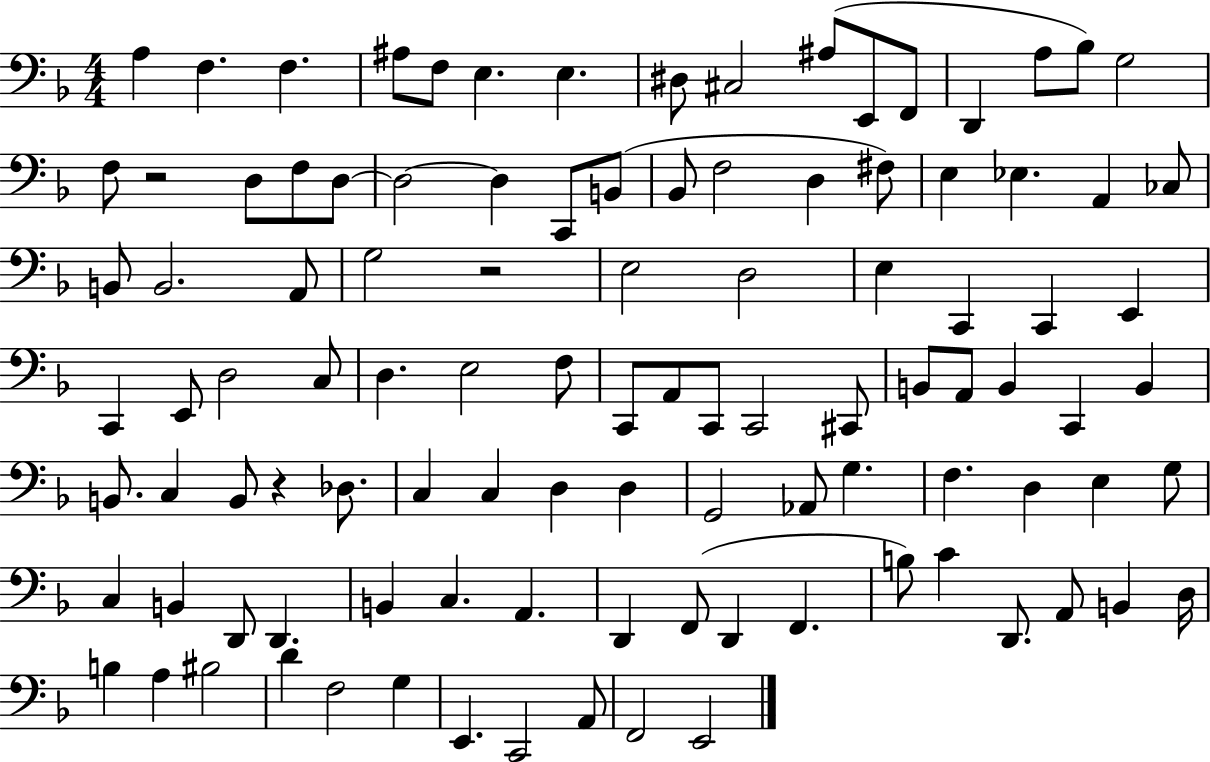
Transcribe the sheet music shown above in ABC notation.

X:1
T:
M:4/4
L:1/8
K:F clef=bass
A,2 F,3 F,3 | ^A, F, E,3 E,3 | ^D, ^C,4 (^A, E,, F,, | D,,2 A, B,) G,4 |
F, z4 D, F, D,- | D,4- D,2 C,, (=B,, | B,, F,4 D,2 ^F,) | E,2 _E,3 A,,2 _C, |
=B,, =B,,6 A,, | G,4 z4 | E,4 D,4 | E,2 C,,2 C,,2 E,,2 |
C,,2 E,, D,4 C, | D,3 E,4 F, | C,, A,, C,, C,,4 ^C,, | =B,, A,, =B,,2 C,,2 =B,,2 |
=B,,3/2 C,2 =B,, z2 _D,3/2 | C,2 C,2 D,2 D,2 | G,,4 _A,, G,3 | F,3 D,2 E,2 G, |
C,2 =B,,2 D,, D,,3 | =B,,2 C,3 A,,3 | D,,2 (F,, D,,2 F,,3 | =B,) C2 D,,3/2 A,, =B,,2 D,/2 |
=B,2 A,2 ^B,4 | D2 F,4 G,2 | E,,3 C,,4 A,, | F,,4 E,,4 |]